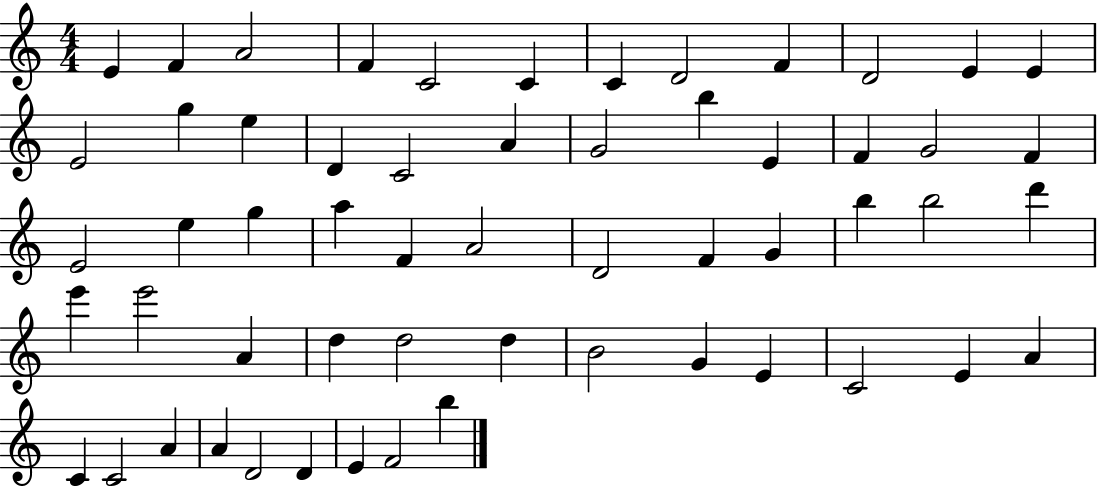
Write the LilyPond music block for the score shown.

{
  \clef treble
  \numericTimeSignature
  \time 4/4
  \key c \major
  e'4 f'4 a'2 | f'4 c'2 c'4 | c'4 d'2 f'4 | d'2 e'4 e'4 | \break e'2 g''4 e''4 | d'4 c'2 a'4 | g'2 b''4 e'4 | f'4 g'2 f'4 | \break e'2 e''4 g''4 | a''4 f'4 a'2 | d'2 f'4 g'4 | b''4 b''2 d'''4 | \break e'''4 e'''2 a'4 | d''4 d''2 d''4 | b'2 g'4 e'4 | c'2 e'4 a'4 | \break c'4 c'2 a'4 | a'4 d'2 d'4 | e'4 f'2 b''4 | \bar "|."
}